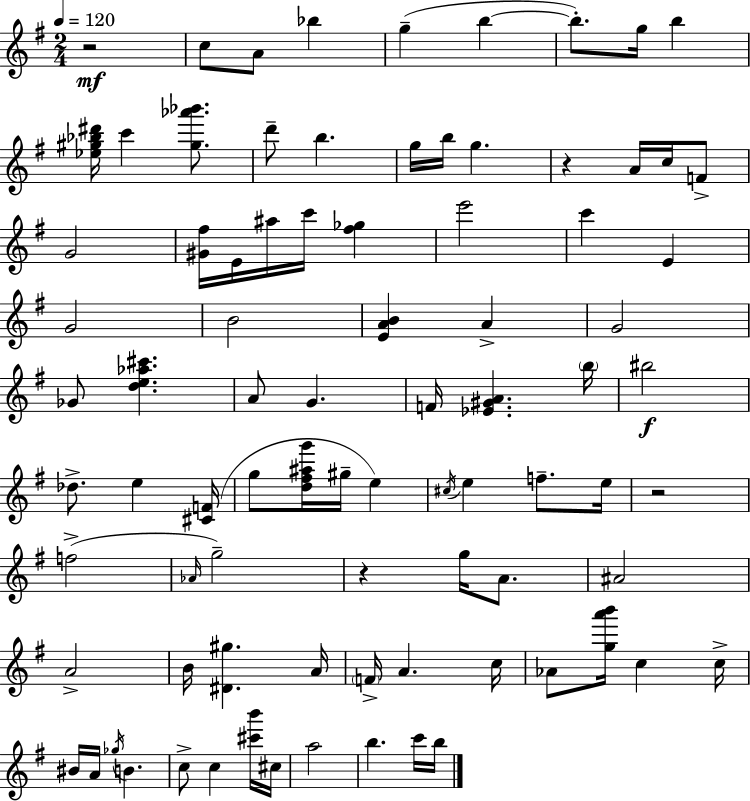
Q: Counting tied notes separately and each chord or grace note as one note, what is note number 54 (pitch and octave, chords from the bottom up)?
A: Ab4